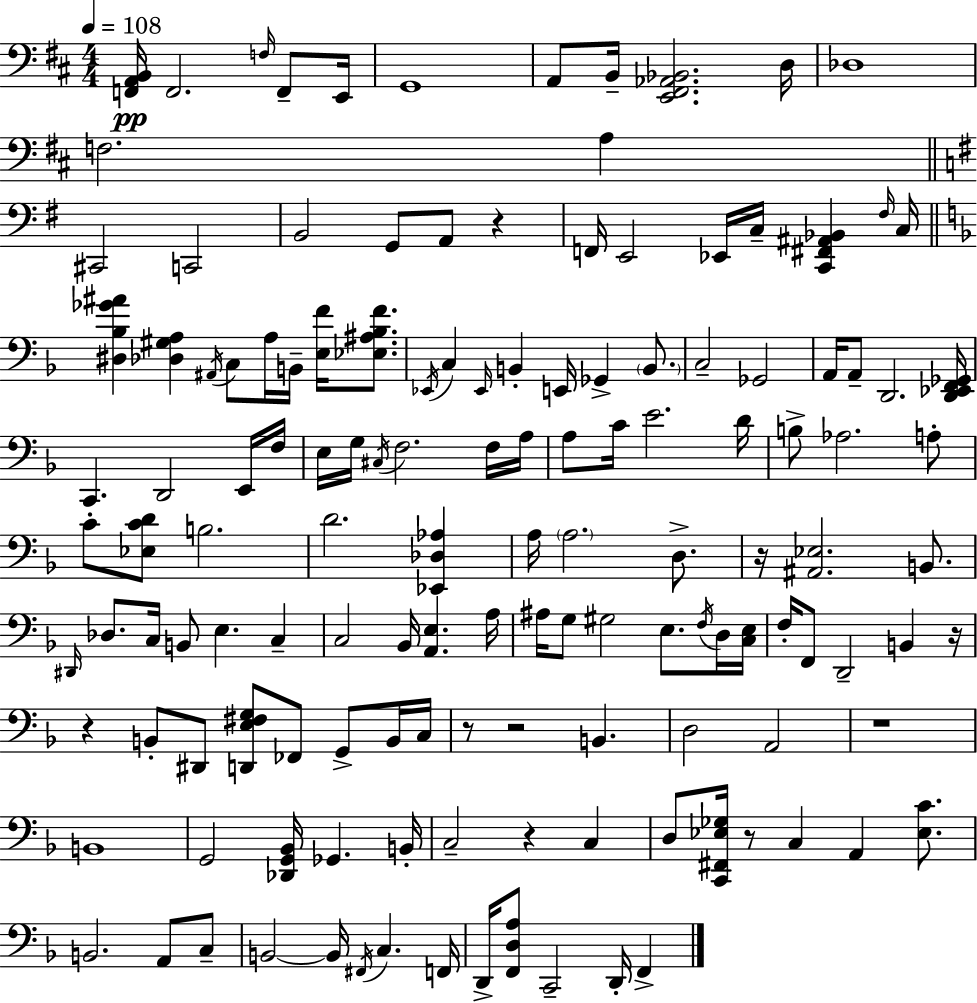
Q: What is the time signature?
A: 4/4